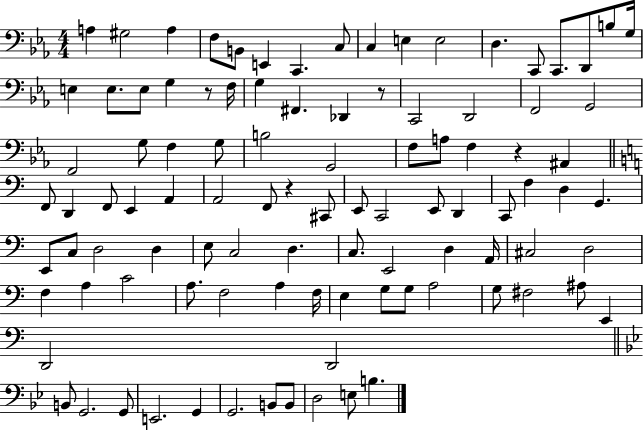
X:1
T:
M:4/4
L:1/8
K:Eb clef=bass
=A,2 ^G,4 =A,2 | F, =B,, =E,,2 C,,3 C, | C,2 =E,2 =E,4 | D,3 C,, C,,3/2 D,, =B, G,/2 |
=E,2 =E,3/2 =E, G,2 z F,/2 | G,2 ^F,,3 _D,,2 z | C,,4 D,,4 | F,,4 G,,4 |
F,,4 G, F,2 G, | =B,4 G,,4 | F, =A, F,2 z2 ^A,,2 ||
K:C clef=bass
F,, D,,2 F,, E,,2 A,,2 | A,,4 F,, z2 ^C,, | E,, C,,4 E,, D,,2 | C,, F,2 D,2 G,,3 |
E,, C, D,4 D,2 | E, C,4 D,3 | C,3/2 E,,4 D,2 A,,/2 | ^C,4 D,4 |
F,2 A,2 C4 | A,3/2 F,4 A,2 F,/2 | E,2 G, G, A,4 | G, ^F,4 ^A, E,,2 |
D,,4 D,,4 ||
K:Gm clef=bass
=B,, G,,6 G,, | =E,,6 G,,2 | G,,6 =B,, =B,, | D,4 =E, =B,3 |]